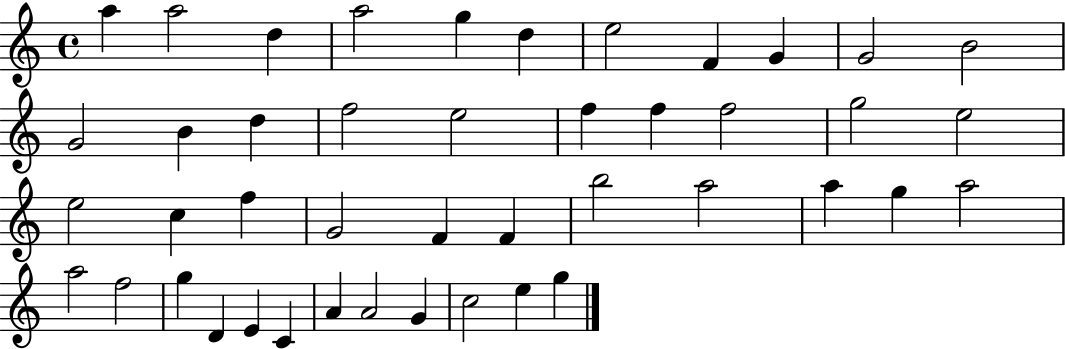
X:1
T:
M:C
L:1/8
K:C
a2 a4 d2 | a4 g2 d2 | e4 F2 G2 | G4 B4 |
G4 B2 d2 | f4 e4 | f2 f2 f4 | g4 e4 |
e4 c2 f2 | G4 F2 F2 | b4 a4 | a2 g2 a4 |
a4 f4 | g2 D2 E2 C2 | A2 A4 G2 | c4 e2 g2 |]